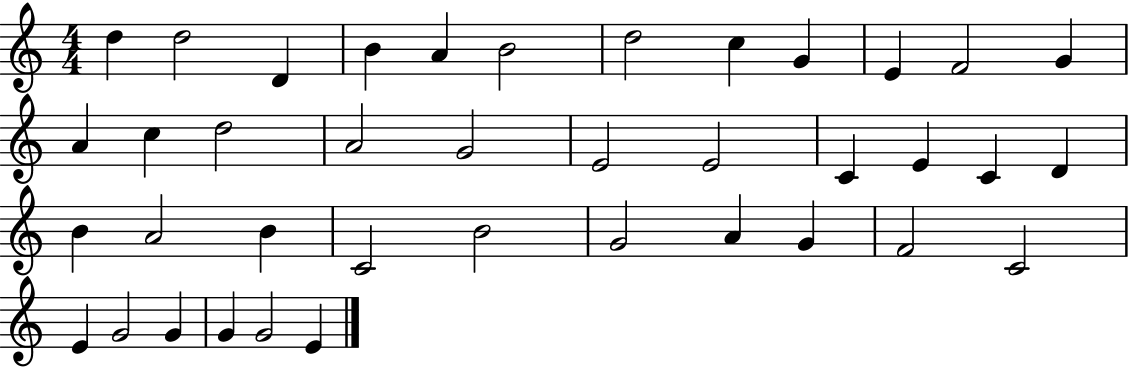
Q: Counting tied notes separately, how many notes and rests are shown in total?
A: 39